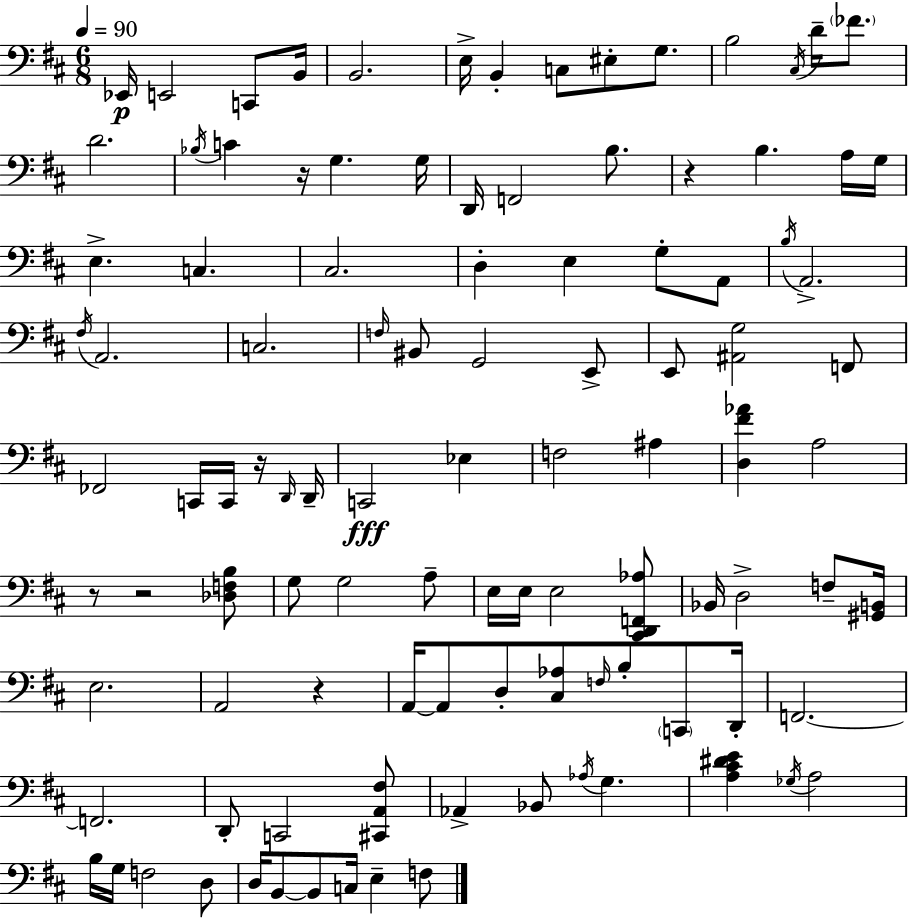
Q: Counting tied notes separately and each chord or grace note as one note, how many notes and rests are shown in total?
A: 105